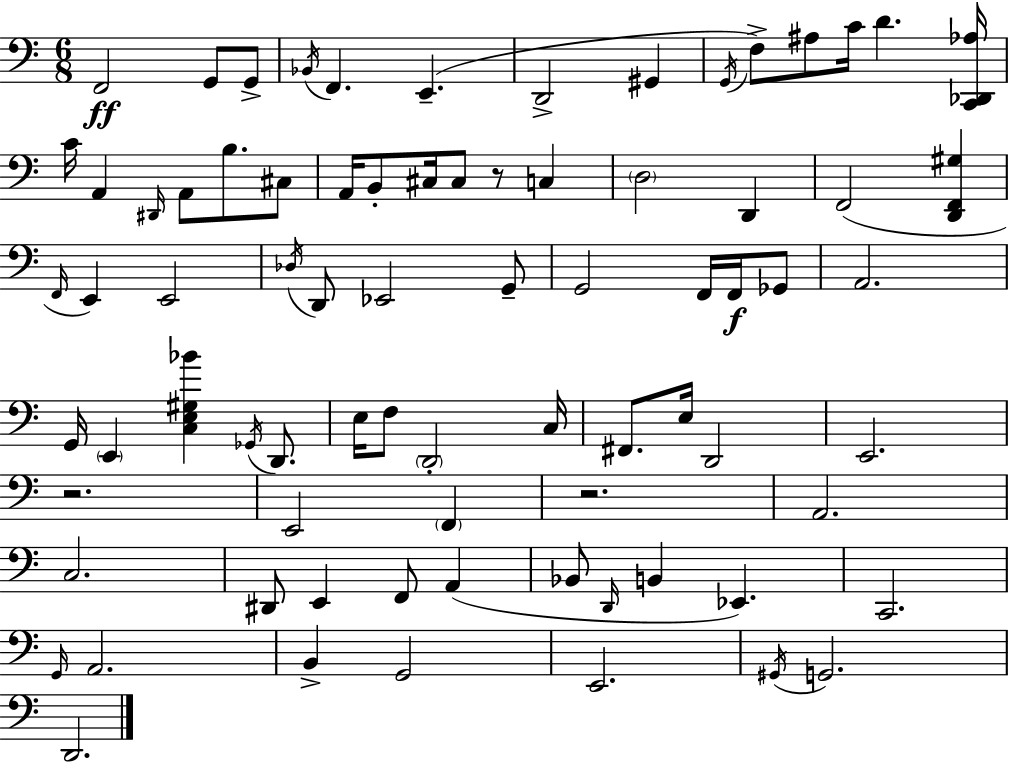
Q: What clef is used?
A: bass